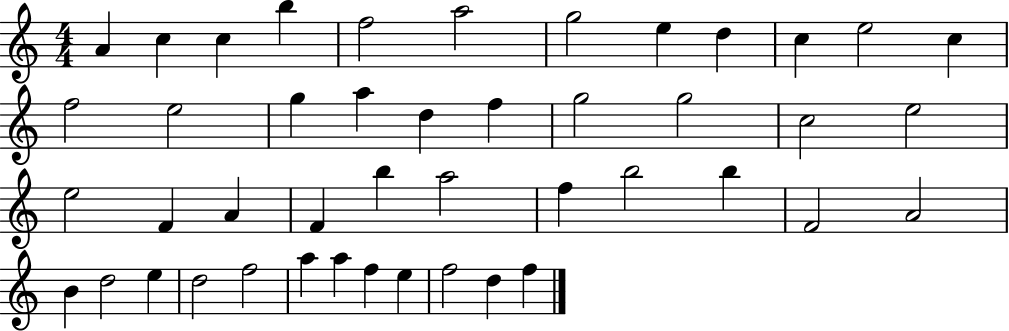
X:1
T:
M:4/4
L:1/8
K:C
A2 c2 c2 b2 | f4 a4 | g4 e2 d2 | c2 e4 c2 |
f4 e4 | g2 a2 d2 f2 | g4 g4 | c4 e4 |
e4 F2 A2 | F2 b2 a4 | f2 b4 b2 | F4 A4 |
B2 d4 e2 | d4 f4 | a2 a2 f2 e2 | f4 d2 f2 |]